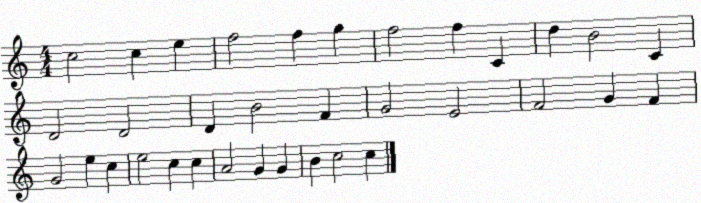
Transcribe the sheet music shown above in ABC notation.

X:1
T:
M:4/4
L:1/8
K:C
c4 c2 e2 | f4 f2 g2 | f4 f2 C2 | d2 B4 C2 |
D4 D4 | D2 B4 F2 | G4 E4 | F4 G2 F2 |
G4 e2 c2 | e4 c2 c2 | A4 G2 G2 | B2 c4 c2 |]